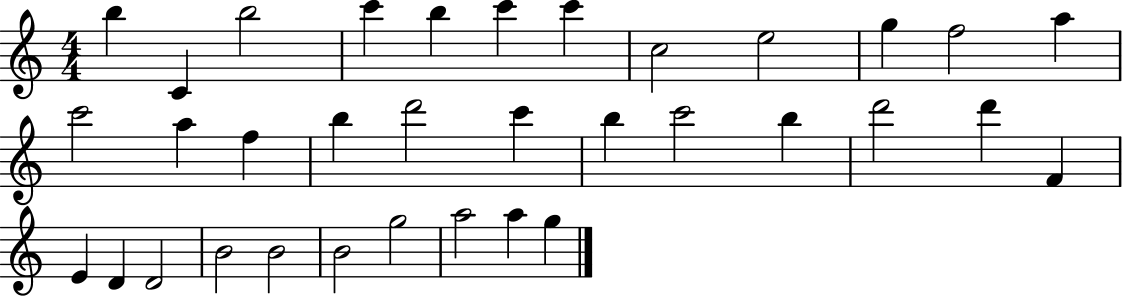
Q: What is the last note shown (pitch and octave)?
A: G5